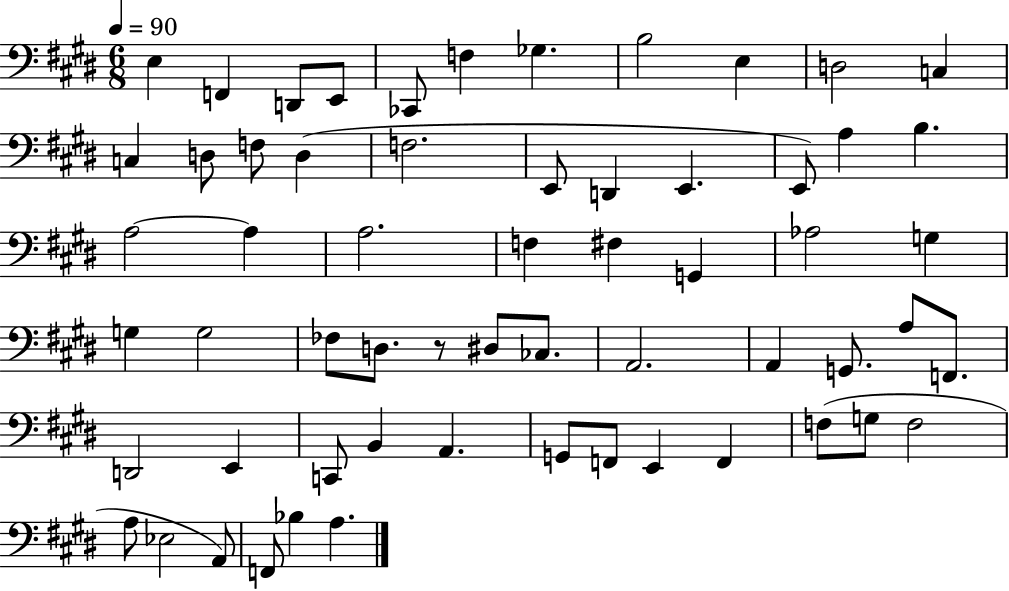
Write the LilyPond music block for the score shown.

{
  \clef bass
  \numericTimeSignature
  \time 6/8
  \key e \major
  \tempo 4 = 90
  e4 f,4 d,8 e,8 | ces,8 f4 ges4. | b2 e4 | d2 c4 | \break c4 d8 f8 d4( | f2. | e,8 d,4 e,4. | e,8) a4 b4. | \break a2~ a4 | a2. | f4 fis4 g,4 | aes2 g4 | \break g4 g2 | fes8 d8. r8 dis8 ces8. | a,2. | a,4 g,8. a8 f,8. | \break d,2 e,4 | c,8 b,4 a,4. | g,8 f,8 e,4 f,4 | f8( g8 f2 | \break a8 ees2 a,8) | f,8 bes4 a4. | \bar "|."
}